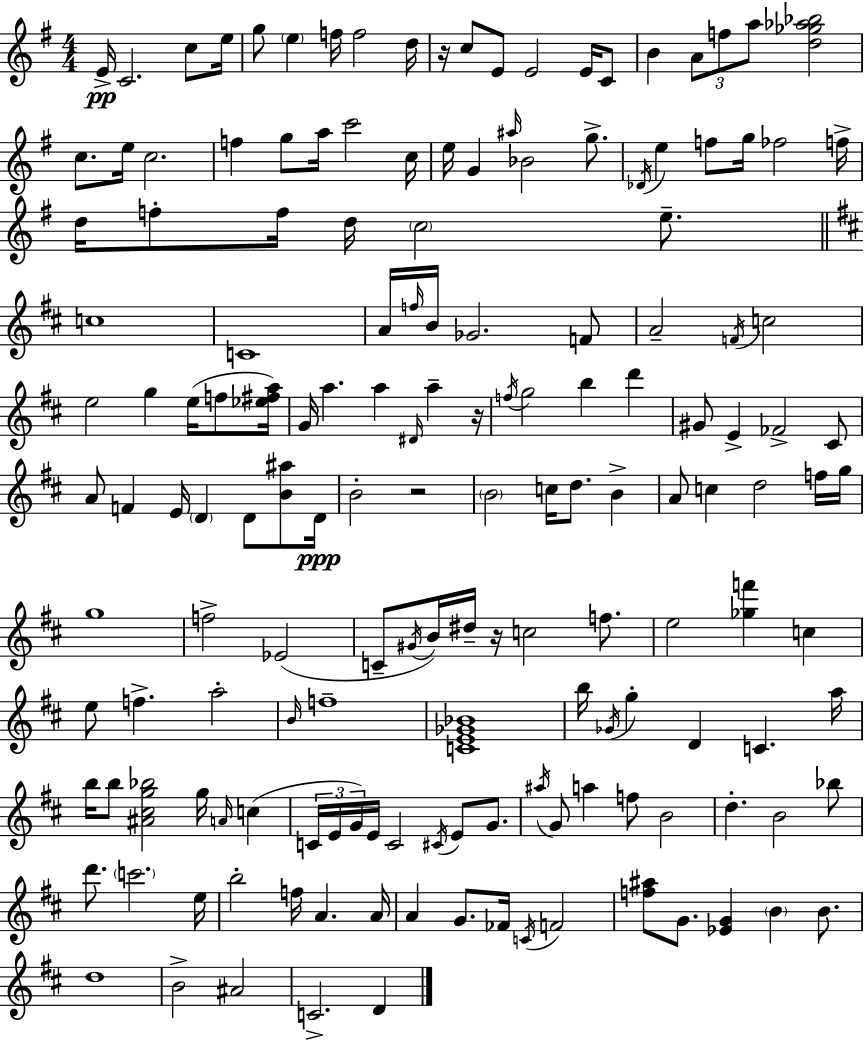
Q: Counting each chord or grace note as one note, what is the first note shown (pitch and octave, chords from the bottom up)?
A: E4